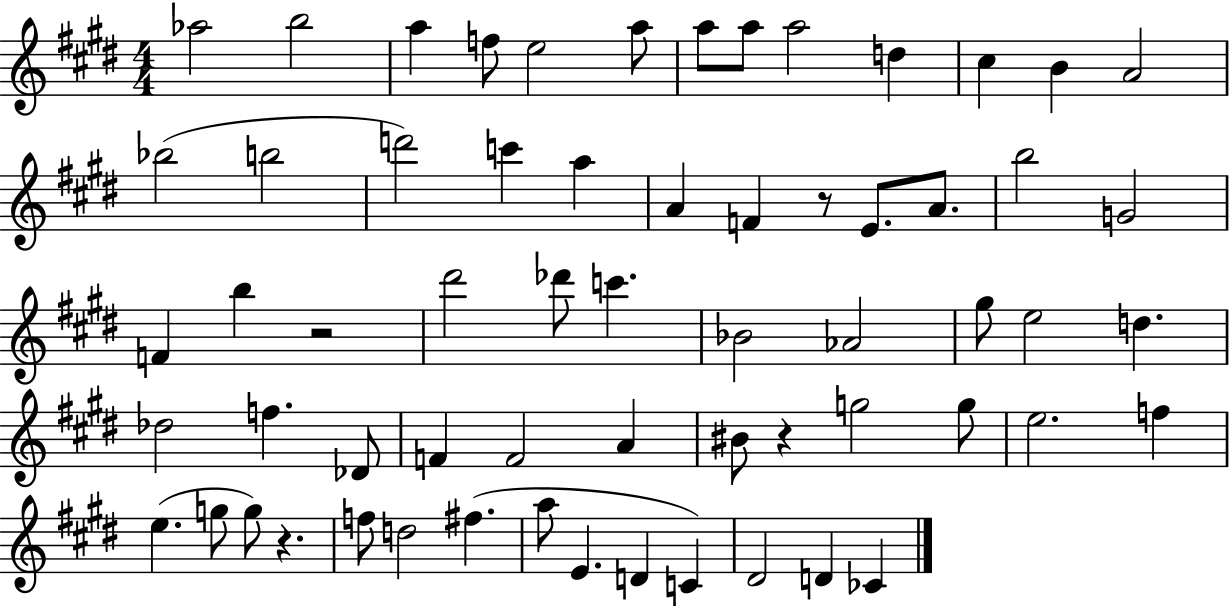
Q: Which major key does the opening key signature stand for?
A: E major